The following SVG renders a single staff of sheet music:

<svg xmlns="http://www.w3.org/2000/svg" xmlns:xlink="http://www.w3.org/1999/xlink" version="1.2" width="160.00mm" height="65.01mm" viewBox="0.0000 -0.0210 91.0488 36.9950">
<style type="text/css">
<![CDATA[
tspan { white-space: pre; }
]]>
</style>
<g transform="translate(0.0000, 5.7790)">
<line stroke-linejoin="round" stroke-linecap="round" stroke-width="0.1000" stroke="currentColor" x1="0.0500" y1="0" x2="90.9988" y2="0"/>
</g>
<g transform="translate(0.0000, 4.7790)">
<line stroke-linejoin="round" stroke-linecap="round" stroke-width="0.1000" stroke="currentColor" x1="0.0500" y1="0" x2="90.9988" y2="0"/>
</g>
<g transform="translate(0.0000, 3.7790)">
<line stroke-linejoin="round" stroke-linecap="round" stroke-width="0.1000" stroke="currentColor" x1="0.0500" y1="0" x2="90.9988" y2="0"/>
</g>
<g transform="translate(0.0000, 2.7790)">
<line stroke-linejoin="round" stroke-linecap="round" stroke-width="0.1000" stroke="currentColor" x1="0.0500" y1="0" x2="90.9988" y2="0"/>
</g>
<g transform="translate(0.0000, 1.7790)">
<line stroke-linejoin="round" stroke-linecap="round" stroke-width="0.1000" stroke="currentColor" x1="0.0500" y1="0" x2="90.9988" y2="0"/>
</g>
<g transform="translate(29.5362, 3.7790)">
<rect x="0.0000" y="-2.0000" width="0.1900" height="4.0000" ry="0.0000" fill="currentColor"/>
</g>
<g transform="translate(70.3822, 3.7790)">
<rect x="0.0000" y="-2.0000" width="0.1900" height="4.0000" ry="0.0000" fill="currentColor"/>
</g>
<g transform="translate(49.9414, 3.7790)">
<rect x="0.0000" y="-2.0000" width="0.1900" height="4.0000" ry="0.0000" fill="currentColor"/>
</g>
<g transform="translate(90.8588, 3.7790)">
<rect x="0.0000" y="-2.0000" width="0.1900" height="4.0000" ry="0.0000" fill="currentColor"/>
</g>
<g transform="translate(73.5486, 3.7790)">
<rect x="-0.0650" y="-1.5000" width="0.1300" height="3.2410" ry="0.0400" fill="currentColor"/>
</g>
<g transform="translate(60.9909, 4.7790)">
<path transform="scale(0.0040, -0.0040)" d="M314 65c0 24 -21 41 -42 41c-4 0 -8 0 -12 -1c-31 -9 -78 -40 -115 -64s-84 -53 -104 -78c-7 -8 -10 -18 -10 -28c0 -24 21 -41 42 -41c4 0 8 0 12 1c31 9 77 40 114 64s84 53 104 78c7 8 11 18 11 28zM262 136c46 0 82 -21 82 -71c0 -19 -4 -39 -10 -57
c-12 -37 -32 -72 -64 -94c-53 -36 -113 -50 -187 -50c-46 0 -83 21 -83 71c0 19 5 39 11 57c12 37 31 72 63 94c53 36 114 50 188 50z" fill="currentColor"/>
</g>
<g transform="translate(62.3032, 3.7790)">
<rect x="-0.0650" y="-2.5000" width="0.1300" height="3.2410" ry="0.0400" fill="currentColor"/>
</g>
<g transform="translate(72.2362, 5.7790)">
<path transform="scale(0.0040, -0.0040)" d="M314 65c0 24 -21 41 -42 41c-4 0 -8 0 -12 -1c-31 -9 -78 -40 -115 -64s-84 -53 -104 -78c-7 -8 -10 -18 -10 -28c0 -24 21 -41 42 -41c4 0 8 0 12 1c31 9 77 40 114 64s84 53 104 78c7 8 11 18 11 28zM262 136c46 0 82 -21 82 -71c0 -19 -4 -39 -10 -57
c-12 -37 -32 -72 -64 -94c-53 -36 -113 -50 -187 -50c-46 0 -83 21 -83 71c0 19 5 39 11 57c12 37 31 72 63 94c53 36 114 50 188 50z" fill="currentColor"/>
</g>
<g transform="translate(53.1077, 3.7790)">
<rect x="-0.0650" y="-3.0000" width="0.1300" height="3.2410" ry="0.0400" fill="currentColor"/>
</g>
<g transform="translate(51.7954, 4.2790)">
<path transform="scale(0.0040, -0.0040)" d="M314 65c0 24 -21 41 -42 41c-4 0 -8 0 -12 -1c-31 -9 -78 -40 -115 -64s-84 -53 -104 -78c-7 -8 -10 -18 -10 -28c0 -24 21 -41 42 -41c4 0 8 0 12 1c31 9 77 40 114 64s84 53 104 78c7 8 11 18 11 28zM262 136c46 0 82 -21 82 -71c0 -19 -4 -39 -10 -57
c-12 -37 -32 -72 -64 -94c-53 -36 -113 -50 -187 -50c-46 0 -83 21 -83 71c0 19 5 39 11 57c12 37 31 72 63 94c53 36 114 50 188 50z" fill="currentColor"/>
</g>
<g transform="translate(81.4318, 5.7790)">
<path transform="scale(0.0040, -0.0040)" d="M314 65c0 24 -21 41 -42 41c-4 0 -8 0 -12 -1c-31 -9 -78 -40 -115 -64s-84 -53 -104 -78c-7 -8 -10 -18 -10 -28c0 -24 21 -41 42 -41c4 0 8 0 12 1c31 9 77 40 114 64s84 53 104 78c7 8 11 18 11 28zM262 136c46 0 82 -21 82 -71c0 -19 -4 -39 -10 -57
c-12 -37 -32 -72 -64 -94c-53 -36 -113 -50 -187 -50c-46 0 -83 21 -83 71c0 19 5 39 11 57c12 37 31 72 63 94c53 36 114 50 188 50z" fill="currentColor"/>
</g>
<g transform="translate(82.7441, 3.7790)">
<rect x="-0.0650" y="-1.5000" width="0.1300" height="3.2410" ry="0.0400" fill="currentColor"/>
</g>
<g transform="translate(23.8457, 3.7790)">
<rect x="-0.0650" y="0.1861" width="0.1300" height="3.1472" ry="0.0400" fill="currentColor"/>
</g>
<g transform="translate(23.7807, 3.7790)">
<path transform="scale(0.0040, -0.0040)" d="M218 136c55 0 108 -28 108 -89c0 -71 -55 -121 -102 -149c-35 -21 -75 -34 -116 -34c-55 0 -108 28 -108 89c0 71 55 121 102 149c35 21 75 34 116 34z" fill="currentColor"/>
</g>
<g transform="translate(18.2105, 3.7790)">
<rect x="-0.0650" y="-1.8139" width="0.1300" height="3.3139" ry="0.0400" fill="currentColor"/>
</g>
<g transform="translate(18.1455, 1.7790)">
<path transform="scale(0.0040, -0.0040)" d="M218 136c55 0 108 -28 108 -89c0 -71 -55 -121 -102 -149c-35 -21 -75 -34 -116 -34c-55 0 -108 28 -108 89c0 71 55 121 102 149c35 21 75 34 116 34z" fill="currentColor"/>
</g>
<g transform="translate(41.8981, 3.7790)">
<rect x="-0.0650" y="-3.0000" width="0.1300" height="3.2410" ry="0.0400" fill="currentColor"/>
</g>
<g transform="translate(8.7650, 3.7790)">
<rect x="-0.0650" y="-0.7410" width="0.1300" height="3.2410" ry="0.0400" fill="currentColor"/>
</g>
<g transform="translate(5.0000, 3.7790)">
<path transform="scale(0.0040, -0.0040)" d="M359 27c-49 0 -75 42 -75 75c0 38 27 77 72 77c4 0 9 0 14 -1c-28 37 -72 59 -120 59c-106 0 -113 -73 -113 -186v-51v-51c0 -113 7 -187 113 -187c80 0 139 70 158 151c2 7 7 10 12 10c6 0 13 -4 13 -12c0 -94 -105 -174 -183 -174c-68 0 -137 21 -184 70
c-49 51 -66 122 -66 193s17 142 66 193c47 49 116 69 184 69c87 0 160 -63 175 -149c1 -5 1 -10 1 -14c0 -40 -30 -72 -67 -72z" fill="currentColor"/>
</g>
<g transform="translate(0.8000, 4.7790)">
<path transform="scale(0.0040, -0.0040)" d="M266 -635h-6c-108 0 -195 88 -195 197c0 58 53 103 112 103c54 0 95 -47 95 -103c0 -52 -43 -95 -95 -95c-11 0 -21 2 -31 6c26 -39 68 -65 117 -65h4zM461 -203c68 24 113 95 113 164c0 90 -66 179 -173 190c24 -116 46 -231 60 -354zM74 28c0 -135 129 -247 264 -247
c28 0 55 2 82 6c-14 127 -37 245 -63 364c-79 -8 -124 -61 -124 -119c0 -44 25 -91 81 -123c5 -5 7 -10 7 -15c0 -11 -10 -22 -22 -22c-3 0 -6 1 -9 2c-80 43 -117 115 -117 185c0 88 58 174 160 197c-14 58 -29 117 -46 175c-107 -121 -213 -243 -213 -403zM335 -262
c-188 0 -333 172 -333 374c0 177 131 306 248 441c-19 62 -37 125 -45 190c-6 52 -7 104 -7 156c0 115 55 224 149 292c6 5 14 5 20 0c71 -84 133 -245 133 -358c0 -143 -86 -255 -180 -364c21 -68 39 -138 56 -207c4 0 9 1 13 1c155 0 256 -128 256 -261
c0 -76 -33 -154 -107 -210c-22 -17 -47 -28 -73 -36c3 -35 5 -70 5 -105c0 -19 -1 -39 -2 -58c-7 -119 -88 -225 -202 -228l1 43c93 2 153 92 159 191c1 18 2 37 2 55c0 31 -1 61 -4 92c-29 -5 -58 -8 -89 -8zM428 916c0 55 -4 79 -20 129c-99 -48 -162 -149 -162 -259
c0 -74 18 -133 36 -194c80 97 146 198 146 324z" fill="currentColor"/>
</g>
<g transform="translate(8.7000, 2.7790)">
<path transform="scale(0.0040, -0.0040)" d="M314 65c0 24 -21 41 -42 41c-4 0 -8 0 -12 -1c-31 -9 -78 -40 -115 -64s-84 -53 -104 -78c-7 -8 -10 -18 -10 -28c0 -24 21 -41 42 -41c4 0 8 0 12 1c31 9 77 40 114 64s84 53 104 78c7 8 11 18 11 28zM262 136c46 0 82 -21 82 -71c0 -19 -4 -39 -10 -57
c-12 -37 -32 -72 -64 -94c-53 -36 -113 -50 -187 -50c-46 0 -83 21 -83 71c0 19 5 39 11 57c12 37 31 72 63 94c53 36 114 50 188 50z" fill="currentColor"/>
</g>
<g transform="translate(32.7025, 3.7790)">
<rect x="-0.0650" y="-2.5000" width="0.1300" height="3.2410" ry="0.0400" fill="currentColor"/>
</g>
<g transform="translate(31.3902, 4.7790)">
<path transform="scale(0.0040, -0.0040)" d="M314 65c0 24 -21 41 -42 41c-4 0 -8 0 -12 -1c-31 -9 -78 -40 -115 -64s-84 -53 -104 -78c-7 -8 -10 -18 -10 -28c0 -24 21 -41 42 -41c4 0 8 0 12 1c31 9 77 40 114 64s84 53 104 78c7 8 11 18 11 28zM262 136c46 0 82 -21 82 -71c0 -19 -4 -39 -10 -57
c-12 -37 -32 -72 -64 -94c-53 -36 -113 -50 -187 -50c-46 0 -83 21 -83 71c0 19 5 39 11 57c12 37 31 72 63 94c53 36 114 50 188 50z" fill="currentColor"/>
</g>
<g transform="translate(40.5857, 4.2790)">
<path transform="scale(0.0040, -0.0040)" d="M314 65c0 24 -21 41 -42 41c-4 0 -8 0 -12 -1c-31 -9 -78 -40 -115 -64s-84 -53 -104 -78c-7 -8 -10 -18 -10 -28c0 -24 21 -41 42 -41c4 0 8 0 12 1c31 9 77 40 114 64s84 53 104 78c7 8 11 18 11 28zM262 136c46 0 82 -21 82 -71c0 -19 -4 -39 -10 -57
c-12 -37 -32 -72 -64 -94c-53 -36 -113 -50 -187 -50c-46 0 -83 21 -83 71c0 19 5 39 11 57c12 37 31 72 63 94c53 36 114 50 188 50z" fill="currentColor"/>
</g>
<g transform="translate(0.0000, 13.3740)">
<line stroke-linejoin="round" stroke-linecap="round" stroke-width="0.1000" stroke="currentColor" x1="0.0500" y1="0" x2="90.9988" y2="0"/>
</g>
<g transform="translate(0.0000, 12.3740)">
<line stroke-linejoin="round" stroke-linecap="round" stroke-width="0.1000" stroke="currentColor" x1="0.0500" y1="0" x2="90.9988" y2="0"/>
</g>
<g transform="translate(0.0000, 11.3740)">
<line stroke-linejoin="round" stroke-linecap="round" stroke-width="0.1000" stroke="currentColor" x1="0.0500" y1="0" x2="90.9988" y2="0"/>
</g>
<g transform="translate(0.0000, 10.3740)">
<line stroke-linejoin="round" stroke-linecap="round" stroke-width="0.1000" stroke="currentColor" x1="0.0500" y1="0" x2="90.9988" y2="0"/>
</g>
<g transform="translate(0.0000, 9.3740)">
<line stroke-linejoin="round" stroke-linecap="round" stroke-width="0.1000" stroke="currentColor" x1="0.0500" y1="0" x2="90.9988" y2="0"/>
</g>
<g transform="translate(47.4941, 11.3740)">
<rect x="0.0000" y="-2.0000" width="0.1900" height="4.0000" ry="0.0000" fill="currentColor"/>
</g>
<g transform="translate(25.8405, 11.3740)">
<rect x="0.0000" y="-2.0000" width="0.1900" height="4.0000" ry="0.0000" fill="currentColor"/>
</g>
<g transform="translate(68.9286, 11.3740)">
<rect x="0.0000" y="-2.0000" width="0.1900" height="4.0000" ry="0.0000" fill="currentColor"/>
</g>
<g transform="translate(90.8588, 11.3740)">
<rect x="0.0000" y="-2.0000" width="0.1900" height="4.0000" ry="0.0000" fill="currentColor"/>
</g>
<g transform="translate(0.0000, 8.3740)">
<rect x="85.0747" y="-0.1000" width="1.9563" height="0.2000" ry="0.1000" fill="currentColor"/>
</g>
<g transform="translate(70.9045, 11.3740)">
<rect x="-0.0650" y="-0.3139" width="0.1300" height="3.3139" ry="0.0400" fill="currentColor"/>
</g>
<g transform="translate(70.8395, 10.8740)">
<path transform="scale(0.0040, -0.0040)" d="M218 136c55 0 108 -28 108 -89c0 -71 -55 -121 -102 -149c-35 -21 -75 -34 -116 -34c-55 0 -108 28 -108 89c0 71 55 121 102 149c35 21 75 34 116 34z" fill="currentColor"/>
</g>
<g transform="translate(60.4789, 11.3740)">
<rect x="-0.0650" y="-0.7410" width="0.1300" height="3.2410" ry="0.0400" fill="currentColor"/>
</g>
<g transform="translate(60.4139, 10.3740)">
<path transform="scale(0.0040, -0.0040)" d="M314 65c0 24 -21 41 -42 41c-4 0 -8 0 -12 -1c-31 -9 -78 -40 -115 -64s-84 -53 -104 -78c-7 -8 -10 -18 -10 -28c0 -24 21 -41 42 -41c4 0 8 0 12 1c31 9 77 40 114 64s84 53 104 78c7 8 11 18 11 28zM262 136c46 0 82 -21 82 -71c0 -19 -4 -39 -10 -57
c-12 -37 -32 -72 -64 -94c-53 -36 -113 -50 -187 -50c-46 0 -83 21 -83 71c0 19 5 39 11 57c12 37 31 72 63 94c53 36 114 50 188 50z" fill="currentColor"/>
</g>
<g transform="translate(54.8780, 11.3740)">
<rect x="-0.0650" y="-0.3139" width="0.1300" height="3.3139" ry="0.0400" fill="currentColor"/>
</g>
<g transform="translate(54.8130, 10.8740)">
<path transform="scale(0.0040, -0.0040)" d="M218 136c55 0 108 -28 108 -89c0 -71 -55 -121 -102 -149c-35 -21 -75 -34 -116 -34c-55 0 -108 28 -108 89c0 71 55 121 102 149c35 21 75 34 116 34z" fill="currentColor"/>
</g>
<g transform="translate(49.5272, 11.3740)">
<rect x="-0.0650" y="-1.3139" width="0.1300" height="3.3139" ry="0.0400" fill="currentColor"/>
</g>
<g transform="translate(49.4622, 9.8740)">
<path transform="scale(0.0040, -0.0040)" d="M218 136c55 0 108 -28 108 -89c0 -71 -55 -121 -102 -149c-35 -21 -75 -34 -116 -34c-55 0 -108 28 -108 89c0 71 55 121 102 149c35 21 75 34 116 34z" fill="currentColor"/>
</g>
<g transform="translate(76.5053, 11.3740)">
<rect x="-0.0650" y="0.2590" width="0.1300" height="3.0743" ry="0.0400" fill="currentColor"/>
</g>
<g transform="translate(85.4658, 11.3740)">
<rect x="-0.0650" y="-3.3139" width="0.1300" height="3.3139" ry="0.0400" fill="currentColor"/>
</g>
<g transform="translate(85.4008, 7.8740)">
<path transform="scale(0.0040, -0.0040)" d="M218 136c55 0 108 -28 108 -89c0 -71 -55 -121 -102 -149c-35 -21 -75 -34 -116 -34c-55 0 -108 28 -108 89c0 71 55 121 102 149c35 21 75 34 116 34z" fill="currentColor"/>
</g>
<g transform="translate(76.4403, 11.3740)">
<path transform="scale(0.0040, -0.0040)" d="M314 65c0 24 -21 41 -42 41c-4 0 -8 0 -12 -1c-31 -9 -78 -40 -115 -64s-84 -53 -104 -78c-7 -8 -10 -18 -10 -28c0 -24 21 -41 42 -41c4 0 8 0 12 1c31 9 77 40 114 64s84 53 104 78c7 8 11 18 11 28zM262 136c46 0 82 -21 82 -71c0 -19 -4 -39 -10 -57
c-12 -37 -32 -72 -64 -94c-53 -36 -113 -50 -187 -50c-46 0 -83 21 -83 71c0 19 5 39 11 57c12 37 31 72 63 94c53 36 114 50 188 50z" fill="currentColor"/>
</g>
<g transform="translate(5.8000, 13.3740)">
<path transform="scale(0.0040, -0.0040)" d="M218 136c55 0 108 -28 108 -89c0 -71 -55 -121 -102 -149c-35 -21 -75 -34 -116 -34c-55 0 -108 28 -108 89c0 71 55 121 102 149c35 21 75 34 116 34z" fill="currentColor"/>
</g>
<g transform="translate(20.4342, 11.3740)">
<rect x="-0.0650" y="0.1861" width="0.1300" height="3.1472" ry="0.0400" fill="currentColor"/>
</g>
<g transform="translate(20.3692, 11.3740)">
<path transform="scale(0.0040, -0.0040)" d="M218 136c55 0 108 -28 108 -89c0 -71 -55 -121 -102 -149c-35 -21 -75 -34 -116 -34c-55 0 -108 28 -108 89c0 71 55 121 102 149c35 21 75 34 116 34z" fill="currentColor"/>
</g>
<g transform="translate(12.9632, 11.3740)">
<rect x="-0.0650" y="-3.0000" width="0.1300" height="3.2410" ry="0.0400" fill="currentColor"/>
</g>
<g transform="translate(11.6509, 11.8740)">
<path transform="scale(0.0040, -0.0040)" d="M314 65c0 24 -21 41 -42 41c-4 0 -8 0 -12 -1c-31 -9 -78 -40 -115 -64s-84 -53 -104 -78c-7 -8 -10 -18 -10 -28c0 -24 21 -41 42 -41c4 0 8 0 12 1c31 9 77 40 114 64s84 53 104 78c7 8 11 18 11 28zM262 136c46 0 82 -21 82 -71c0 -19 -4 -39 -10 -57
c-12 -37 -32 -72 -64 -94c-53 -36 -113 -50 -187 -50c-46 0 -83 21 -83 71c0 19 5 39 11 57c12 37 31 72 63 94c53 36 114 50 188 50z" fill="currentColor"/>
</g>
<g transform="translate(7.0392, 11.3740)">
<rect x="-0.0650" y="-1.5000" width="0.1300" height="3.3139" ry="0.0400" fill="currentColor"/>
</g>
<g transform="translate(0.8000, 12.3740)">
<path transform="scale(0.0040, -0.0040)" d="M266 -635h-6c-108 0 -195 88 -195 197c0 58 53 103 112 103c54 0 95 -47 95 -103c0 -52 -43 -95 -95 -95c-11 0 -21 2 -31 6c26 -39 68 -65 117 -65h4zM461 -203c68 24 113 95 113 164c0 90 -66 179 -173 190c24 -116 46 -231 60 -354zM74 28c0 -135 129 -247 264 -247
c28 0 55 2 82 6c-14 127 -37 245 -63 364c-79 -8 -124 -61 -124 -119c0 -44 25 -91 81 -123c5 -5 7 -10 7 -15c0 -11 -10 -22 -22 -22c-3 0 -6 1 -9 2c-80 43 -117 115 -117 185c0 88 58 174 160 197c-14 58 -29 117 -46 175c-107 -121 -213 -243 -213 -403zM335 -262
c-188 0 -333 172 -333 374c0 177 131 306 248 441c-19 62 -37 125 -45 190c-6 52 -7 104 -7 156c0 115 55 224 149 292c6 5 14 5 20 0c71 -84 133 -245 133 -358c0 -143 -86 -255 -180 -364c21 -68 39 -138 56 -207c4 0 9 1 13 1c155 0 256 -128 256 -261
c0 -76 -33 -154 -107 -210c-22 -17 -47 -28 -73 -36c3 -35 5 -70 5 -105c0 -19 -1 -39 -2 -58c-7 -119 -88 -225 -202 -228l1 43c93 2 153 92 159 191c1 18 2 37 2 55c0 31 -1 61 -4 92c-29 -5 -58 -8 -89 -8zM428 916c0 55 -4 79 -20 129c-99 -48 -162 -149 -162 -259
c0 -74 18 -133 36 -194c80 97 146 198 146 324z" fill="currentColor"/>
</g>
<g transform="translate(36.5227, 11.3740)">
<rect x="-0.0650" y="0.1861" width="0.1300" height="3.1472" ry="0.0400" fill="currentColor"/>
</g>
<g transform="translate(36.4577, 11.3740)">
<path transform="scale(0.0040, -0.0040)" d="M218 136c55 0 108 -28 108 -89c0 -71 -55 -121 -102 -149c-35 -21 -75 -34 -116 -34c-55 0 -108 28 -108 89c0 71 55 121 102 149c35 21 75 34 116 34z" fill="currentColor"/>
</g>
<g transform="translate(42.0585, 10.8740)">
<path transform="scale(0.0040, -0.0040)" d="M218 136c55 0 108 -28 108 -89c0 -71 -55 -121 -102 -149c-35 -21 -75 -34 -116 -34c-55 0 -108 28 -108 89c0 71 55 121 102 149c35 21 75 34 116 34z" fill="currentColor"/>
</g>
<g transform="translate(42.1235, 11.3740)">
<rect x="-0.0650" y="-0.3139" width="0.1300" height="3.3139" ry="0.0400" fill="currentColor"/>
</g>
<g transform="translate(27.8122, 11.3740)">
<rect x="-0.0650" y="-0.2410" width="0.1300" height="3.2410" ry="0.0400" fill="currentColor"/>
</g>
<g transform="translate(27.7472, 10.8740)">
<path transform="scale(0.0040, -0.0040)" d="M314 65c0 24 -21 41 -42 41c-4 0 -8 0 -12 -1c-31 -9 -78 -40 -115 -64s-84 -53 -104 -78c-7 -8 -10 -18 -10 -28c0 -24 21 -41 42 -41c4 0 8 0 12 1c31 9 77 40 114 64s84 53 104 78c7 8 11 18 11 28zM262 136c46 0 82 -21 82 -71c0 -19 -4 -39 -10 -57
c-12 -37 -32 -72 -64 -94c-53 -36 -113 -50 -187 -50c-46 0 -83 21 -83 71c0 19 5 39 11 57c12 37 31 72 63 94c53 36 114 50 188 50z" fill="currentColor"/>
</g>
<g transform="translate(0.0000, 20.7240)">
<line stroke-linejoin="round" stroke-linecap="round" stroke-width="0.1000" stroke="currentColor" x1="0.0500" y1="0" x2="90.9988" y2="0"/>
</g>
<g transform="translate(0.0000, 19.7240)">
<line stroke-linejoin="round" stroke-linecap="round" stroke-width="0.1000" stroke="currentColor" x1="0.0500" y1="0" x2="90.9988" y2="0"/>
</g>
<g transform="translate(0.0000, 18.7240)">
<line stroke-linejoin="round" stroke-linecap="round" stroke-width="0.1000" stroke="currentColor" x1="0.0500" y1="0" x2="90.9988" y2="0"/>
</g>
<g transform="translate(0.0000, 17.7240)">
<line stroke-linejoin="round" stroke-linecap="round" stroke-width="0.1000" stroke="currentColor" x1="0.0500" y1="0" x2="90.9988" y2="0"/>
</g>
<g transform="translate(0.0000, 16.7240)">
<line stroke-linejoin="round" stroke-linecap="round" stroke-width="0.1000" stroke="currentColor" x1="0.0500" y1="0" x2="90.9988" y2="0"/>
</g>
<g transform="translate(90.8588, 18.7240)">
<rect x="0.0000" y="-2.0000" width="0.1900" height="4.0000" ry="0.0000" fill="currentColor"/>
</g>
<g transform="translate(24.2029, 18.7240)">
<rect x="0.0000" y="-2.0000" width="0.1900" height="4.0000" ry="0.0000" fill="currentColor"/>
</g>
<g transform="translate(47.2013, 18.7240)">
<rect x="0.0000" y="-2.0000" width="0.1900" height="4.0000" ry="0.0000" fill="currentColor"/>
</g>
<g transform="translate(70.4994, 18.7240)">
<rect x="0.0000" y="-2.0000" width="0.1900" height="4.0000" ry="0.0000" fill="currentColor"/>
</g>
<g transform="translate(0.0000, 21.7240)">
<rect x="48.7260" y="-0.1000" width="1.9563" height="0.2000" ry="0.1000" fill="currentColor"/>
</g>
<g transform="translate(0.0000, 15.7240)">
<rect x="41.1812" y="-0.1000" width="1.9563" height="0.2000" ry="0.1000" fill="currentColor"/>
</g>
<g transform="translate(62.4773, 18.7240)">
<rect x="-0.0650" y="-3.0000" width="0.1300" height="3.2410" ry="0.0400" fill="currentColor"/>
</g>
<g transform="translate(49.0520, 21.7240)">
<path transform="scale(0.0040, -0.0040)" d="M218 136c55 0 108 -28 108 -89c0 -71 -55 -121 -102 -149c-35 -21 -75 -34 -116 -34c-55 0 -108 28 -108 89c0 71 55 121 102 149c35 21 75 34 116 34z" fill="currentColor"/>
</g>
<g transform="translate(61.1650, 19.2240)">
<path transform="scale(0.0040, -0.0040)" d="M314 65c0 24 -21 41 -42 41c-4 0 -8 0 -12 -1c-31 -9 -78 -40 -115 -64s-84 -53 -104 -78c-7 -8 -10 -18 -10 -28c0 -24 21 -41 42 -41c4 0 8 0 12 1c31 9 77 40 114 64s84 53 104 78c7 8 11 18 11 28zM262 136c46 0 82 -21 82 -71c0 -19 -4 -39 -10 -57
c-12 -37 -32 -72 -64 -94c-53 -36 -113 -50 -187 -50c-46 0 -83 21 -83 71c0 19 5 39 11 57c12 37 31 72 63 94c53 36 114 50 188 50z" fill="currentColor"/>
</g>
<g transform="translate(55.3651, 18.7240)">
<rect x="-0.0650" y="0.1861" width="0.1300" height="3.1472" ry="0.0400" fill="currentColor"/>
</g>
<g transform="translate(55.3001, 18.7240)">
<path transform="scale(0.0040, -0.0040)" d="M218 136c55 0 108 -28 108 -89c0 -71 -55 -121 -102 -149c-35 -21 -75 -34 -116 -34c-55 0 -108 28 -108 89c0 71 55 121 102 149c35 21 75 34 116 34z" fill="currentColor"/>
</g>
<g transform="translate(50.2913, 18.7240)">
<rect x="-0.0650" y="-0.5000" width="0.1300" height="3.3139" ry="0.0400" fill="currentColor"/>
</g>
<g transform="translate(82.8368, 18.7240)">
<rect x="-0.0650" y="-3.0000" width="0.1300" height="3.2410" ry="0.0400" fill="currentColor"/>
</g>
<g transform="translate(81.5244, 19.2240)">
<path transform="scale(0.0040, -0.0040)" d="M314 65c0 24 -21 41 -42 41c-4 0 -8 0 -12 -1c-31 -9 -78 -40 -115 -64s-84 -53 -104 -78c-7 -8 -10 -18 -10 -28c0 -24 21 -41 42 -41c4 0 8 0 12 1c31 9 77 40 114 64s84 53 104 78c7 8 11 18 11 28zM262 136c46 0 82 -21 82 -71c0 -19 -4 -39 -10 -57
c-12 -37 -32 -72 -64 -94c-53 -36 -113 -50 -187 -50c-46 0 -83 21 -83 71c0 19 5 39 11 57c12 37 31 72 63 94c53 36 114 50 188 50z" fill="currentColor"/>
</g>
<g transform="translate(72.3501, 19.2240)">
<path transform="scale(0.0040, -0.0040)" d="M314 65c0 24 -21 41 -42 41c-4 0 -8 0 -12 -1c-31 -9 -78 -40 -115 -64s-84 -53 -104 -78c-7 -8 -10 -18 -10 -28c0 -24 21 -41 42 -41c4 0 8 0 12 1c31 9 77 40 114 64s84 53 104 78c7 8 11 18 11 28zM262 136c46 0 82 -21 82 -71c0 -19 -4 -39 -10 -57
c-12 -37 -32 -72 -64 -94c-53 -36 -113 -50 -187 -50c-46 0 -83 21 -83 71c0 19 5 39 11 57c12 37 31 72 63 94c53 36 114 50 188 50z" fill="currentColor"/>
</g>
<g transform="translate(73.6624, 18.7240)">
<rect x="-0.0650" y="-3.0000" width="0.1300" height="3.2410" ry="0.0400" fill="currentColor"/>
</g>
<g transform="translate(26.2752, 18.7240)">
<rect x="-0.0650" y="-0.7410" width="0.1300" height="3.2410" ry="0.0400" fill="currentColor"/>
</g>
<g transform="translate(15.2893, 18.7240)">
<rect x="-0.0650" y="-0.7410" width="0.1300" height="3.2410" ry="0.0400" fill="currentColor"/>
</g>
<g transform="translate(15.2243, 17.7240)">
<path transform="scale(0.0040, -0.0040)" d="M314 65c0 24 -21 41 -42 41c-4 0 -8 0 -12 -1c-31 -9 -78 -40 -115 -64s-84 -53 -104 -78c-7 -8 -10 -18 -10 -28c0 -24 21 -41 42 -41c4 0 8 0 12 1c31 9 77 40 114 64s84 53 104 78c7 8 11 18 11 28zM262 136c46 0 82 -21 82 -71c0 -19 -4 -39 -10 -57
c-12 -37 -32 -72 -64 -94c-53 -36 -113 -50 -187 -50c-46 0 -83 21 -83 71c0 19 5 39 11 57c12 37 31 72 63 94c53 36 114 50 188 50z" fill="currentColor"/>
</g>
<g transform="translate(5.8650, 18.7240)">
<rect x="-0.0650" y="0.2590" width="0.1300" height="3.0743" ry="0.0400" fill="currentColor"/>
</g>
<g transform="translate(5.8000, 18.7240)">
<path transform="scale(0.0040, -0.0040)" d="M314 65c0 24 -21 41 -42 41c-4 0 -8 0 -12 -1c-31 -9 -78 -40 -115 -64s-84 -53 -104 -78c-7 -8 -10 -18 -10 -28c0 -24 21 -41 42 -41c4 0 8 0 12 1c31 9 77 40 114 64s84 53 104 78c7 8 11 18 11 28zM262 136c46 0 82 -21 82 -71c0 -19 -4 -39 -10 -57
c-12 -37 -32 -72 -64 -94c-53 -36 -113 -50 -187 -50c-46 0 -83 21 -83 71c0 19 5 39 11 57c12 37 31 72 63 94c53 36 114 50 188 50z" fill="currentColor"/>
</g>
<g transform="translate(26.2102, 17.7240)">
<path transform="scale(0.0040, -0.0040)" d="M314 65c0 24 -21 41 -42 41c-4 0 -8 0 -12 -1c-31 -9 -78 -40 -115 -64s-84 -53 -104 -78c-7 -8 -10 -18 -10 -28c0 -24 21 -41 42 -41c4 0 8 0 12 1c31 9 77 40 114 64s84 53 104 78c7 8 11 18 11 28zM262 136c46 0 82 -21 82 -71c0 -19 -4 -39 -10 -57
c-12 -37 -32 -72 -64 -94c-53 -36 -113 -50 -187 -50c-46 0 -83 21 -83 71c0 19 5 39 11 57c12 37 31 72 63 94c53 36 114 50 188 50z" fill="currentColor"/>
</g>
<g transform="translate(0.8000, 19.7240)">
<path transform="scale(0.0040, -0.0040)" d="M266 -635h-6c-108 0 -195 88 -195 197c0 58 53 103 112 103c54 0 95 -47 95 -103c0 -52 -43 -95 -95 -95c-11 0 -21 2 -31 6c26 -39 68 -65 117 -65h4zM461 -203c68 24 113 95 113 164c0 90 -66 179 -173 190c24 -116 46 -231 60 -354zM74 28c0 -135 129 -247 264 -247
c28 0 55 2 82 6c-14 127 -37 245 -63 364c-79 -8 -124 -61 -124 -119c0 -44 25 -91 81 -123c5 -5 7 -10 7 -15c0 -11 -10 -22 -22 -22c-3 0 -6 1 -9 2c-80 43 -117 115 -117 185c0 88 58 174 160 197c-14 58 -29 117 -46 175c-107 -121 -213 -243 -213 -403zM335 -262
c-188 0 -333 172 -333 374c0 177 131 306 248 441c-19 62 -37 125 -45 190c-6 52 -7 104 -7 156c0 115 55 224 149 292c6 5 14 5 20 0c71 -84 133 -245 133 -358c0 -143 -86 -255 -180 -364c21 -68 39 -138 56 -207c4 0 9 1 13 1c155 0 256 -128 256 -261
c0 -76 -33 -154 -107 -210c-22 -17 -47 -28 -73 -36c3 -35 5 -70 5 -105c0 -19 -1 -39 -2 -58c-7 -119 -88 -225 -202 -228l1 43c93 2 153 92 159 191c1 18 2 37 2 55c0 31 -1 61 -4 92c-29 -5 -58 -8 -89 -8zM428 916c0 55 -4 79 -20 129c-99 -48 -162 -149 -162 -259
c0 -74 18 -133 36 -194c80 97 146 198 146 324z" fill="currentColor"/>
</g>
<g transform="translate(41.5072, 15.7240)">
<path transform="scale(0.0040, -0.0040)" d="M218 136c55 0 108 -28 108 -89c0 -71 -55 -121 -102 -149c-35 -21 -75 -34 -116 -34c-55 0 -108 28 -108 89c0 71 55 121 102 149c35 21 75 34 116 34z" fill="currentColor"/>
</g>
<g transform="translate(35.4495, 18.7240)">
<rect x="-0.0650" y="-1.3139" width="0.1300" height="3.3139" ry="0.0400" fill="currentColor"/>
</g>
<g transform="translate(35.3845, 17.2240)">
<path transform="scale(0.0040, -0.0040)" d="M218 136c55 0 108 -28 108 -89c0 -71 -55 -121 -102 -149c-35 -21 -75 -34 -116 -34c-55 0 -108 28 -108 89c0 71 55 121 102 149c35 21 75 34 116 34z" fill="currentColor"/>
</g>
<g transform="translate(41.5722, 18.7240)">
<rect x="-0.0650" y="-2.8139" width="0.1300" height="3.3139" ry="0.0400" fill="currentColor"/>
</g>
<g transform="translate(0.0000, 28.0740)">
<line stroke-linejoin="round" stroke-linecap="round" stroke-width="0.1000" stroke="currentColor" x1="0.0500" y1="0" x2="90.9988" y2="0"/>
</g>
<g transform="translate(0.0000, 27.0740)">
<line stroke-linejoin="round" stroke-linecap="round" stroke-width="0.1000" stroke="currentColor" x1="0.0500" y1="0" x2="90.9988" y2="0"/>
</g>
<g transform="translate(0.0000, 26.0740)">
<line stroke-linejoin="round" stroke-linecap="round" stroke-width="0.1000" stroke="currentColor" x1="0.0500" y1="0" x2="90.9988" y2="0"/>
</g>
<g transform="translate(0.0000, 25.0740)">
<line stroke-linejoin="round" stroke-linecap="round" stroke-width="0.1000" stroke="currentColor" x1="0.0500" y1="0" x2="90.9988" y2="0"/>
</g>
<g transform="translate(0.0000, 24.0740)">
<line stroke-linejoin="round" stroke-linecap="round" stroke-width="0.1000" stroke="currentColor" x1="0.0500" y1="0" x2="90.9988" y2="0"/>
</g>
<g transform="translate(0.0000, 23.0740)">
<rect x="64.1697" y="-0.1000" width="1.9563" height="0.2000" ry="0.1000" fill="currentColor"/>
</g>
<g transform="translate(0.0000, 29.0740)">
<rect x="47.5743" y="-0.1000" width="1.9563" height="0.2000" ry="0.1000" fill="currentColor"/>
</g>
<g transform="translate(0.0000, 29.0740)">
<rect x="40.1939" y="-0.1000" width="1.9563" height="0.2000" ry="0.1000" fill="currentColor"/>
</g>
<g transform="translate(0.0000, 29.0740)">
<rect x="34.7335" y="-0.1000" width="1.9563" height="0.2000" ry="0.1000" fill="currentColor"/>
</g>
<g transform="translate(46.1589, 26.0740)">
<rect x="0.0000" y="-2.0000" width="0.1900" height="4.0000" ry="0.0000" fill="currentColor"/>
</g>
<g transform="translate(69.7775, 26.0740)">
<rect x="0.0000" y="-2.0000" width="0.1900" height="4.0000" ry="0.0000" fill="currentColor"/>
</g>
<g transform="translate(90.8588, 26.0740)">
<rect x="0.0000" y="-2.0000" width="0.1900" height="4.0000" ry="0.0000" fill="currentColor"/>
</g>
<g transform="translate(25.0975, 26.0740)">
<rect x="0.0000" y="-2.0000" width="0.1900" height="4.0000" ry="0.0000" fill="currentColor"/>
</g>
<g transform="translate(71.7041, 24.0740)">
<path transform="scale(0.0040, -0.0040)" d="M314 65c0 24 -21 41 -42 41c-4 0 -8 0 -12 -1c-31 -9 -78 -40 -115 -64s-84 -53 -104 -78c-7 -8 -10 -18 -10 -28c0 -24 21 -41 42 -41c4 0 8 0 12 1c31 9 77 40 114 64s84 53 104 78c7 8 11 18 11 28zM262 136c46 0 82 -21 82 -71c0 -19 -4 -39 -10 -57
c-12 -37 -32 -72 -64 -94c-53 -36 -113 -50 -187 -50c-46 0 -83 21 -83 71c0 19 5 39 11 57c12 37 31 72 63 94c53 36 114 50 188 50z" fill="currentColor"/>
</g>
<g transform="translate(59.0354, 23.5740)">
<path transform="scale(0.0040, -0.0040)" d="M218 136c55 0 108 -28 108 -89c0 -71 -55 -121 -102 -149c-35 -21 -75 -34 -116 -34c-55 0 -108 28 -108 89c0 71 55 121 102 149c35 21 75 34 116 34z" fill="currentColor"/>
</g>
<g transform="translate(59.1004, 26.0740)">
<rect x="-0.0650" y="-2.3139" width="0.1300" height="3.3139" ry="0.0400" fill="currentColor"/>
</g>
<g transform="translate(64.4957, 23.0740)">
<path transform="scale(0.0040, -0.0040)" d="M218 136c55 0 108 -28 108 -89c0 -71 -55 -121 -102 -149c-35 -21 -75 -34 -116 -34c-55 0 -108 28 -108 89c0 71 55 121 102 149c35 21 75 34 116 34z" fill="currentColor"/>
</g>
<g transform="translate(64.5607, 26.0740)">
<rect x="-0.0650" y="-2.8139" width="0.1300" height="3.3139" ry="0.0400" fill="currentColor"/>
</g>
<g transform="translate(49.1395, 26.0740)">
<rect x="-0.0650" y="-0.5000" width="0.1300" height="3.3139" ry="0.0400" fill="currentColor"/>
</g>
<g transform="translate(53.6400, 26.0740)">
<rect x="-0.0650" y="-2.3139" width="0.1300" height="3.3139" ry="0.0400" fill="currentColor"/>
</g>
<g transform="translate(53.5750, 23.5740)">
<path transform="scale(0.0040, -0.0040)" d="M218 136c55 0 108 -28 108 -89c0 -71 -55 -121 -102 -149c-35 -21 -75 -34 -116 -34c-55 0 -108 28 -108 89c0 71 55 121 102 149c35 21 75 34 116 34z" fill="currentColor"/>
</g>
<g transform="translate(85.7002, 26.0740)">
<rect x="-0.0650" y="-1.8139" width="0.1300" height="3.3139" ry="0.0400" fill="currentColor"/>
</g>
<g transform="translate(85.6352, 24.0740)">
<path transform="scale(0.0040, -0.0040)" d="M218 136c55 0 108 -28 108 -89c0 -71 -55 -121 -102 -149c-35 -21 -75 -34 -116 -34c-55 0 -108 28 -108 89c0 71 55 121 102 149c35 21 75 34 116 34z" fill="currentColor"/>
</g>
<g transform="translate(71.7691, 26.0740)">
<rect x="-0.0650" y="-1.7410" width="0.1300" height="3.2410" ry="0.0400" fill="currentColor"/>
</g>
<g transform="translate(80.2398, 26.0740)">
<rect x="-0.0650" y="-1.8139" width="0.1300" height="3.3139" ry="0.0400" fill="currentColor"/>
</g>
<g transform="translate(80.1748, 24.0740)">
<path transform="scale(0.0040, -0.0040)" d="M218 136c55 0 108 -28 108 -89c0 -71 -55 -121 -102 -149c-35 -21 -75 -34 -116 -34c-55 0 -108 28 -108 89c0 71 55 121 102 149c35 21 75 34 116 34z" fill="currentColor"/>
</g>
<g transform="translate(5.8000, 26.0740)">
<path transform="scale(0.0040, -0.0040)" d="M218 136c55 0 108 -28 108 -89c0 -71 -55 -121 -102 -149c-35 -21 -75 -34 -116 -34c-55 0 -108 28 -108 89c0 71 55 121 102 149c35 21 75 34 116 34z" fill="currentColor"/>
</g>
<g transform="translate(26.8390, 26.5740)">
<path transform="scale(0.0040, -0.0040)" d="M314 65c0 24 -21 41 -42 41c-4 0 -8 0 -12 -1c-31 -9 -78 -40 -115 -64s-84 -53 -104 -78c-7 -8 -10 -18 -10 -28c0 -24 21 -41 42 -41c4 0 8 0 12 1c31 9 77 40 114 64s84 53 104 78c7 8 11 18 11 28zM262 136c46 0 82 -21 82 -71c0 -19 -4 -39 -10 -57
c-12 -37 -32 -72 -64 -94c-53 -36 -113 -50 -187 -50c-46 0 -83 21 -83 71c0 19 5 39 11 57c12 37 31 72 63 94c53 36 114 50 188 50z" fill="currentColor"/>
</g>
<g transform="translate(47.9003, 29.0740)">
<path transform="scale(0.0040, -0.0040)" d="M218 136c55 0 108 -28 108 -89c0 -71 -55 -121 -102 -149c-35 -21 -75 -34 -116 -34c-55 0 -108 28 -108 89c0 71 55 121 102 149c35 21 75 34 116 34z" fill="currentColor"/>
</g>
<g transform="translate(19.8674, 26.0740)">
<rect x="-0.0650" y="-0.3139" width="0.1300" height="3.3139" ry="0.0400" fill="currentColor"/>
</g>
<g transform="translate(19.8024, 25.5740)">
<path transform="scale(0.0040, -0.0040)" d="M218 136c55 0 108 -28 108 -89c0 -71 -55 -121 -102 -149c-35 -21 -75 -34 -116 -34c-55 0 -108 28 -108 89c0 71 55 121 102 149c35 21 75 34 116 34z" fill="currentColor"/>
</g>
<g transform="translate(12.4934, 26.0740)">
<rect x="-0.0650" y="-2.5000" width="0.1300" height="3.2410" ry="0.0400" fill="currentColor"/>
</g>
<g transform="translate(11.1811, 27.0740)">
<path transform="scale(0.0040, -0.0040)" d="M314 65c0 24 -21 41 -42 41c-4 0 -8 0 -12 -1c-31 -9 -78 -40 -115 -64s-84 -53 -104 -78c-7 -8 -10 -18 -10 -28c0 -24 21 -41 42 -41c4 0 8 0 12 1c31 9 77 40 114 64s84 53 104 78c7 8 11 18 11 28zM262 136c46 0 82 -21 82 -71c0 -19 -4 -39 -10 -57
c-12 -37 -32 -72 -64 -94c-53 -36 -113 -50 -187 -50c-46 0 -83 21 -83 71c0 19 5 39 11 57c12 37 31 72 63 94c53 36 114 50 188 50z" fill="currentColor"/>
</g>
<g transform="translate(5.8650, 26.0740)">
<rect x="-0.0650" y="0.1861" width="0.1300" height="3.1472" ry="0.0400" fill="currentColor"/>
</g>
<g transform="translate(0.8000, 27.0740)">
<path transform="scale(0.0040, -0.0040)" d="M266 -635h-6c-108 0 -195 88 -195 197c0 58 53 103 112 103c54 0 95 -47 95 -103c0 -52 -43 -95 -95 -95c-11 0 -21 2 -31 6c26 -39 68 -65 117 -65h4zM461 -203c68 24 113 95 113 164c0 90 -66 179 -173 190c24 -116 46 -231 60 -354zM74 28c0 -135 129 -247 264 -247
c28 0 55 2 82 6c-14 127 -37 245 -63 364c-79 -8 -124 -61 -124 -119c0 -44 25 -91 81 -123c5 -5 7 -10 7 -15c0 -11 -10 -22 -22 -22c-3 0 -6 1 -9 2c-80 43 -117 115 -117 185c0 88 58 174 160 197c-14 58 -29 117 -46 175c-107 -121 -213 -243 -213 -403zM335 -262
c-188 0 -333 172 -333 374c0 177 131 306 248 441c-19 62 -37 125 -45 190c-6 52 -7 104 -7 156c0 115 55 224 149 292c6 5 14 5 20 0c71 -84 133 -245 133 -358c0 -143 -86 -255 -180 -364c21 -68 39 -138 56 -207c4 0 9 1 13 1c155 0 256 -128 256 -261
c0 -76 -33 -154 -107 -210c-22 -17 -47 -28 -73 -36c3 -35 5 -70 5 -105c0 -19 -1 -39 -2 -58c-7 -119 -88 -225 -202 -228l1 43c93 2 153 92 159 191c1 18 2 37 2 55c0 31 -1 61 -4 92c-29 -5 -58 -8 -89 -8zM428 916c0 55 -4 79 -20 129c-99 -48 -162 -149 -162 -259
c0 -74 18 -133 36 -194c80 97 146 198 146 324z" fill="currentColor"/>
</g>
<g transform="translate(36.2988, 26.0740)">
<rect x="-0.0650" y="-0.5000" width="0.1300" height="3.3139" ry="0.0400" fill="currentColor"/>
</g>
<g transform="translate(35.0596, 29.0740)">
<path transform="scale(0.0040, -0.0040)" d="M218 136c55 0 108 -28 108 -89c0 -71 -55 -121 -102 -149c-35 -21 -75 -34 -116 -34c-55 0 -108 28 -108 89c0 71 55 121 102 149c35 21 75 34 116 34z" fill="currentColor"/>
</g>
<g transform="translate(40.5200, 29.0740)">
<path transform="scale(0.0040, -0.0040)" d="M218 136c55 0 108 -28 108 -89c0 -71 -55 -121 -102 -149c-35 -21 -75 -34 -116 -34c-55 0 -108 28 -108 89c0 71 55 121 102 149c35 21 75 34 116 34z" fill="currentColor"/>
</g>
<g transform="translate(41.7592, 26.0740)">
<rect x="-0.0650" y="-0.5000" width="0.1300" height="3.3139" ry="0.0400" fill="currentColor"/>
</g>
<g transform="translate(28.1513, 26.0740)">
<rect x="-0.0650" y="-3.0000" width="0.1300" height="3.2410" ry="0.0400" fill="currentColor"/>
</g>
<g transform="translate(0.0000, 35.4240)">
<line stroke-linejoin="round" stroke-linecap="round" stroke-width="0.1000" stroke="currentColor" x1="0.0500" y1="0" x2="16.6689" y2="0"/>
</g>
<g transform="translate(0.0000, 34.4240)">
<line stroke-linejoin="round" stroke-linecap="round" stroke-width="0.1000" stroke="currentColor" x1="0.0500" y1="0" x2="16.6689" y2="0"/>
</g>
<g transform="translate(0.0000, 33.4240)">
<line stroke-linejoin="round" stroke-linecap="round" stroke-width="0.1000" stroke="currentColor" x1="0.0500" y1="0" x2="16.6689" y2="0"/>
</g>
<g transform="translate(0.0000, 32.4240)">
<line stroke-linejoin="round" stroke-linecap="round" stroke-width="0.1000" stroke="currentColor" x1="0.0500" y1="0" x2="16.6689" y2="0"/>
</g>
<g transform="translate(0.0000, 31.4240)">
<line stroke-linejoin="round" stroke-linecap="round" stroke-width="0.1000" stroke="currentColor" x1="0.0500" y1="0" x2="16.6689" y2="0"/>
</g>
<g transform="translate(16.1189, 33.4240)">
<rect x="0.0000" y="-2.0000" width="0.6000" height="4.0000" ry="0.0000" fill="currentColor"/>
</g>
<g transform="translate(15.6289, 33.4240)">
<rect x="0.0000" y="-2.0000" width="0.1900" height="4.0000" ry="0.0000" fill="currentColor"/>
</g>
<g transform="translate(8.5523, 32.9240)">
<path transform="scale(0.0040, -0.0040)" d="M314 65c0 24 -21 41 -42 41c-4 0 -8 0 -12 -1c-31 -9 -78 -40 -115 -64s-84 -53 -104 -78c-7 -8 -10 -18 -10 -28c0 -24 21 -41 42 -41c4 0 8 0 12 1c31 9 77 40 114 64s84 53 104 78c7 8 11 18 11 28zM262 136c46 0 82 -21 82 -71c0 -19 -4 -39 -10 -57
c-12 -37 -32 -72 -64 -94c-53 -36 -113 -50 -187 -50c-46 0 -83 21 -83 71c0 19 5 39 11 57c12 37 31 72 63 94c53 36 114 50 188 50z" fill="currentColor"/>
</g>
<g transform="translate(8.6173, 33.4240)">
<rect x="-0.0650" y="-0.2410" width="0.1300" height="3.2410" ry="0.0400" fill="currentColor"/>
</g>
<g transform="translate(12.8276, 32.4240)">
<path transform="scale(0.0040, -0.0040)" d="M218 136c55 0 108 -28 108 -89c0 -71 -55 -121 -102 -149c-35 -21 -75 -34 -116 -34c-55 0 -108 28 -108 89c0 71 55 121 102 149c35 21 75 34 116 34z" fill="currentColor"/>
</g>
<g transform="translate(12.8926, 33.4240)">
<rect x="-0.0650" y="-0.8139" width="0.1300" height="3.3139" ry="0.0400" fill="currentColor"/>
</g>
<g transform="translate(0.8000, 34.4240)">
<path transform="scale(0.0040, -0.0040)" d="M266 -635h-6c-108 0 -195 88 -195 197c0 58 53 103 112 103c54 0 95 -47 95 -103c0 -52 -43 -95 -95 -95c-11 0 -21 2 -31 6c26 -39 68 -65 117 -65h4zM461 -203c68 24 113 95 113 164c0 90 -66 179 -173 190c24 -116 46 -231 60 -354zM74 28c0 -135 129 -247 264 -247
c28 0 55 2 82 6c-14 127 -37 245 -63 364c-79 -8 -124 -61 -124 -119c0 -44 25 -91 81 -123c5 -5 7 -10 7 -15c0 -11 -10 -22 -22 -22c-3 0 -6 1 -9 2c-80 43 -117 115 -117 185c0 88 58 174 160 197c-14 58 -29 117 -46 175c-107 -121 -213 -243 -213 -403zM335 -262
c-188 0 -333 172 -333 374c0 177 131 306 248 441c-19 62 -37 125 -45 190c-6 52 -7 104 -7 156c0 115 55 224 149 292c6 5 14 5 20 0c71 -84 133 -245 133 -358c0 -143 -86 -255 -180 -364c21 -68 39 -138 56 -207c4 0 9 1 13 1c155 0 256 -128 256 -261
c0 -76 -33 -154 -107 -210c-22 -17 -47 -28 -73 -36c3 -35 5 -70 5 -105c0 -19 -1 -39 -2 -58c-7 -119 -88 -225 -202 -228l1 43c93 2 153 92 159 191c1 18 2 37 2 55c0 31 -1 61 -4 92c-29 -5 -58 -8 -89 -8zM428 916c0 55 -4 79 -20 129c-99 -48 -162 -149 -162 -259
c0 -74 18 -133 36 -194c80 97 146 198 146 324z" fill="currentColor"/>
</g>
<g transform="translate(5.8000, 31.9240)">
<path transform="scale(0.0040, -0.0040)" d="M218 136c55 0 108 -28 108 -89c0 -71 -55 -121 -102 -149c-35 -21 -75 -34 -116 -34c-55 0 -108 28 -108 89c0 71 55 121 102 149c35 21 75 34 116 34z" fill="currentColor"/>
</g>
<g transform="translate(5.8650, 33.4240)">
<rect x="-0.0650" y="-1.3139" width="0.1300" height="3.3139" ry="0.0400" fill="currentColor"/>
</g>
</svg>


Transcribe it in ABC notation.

X:1
T:
M:C
L:1/8
K:C
d4 f2 B2 | G4 A4 | A4 G4 | E4 E4 |
E2 A4 B2 | c4 B2 c2 | e2 c2 d4 | c2 B4 b2 |
B4 d4 | d4 e2 a2 | C2 B2 A4 | A4 A4 |
B2 G4 c2 | A4 C2 C2 | C2 g2 g2 a2 | f4 f2 f2 |
e2 c4 d2 |]